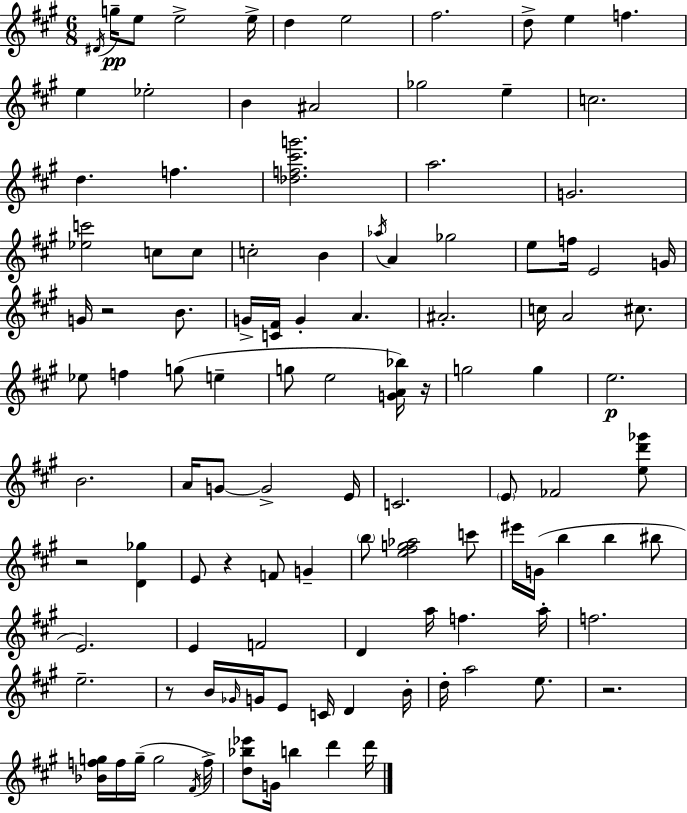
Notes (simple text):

{D#4/s} G5/s E5/e E5/h E5/s D5/q E5/h F#5/h. D5/e E5/q F5/q. E5/q Eb5/h B4/q A#4/h Gb5/h E5/q C5/h. D5/q. F5/q. [Db5,F5,C#6,G6]/h. A5/h. G4/h. [Eb5,C6]/h C5/e C5/e C5/h B4/q {Ab5/s} A4/q Gb5/h E5/e F5/s E4/h G4/s G4/s R/h B4/e. G4/s [C4,F#4]/s G4/q A4/q. A#4/h. C5/s A4/h C#5/e. Eb5/e F5/q G5/e E5/q G5/e E5/h [G4,A4,Bb5]/s R/s G5/h G5/q E5/h. B4/h. A4/s G4/e G4/h E4/s C4/h. E4/e Fb4/h [E5,D6,Gb6]/e R/h [D4,Gb5]/q E4/e R/q F4/e G4/q B5/e [E5,F#5,G5,Ab5]/h C6/e E#6/s G4/s B5/q B5/q B#5/e E4/h. E4/q F4/h D4/q A5/s F5/q. A5/s F5/h. E5/h. R/e B4/s {Gb4/s} G4/s E4/e C4/s D4/q B4/s D5/s A5/h E5/e. R/h. [Bb4,F5,G5]/s F5/s G5/s G5/h {F#4/s} F5/s [D5,Bb5,Eb6]/e G4/s B5/q D6/q D6/s